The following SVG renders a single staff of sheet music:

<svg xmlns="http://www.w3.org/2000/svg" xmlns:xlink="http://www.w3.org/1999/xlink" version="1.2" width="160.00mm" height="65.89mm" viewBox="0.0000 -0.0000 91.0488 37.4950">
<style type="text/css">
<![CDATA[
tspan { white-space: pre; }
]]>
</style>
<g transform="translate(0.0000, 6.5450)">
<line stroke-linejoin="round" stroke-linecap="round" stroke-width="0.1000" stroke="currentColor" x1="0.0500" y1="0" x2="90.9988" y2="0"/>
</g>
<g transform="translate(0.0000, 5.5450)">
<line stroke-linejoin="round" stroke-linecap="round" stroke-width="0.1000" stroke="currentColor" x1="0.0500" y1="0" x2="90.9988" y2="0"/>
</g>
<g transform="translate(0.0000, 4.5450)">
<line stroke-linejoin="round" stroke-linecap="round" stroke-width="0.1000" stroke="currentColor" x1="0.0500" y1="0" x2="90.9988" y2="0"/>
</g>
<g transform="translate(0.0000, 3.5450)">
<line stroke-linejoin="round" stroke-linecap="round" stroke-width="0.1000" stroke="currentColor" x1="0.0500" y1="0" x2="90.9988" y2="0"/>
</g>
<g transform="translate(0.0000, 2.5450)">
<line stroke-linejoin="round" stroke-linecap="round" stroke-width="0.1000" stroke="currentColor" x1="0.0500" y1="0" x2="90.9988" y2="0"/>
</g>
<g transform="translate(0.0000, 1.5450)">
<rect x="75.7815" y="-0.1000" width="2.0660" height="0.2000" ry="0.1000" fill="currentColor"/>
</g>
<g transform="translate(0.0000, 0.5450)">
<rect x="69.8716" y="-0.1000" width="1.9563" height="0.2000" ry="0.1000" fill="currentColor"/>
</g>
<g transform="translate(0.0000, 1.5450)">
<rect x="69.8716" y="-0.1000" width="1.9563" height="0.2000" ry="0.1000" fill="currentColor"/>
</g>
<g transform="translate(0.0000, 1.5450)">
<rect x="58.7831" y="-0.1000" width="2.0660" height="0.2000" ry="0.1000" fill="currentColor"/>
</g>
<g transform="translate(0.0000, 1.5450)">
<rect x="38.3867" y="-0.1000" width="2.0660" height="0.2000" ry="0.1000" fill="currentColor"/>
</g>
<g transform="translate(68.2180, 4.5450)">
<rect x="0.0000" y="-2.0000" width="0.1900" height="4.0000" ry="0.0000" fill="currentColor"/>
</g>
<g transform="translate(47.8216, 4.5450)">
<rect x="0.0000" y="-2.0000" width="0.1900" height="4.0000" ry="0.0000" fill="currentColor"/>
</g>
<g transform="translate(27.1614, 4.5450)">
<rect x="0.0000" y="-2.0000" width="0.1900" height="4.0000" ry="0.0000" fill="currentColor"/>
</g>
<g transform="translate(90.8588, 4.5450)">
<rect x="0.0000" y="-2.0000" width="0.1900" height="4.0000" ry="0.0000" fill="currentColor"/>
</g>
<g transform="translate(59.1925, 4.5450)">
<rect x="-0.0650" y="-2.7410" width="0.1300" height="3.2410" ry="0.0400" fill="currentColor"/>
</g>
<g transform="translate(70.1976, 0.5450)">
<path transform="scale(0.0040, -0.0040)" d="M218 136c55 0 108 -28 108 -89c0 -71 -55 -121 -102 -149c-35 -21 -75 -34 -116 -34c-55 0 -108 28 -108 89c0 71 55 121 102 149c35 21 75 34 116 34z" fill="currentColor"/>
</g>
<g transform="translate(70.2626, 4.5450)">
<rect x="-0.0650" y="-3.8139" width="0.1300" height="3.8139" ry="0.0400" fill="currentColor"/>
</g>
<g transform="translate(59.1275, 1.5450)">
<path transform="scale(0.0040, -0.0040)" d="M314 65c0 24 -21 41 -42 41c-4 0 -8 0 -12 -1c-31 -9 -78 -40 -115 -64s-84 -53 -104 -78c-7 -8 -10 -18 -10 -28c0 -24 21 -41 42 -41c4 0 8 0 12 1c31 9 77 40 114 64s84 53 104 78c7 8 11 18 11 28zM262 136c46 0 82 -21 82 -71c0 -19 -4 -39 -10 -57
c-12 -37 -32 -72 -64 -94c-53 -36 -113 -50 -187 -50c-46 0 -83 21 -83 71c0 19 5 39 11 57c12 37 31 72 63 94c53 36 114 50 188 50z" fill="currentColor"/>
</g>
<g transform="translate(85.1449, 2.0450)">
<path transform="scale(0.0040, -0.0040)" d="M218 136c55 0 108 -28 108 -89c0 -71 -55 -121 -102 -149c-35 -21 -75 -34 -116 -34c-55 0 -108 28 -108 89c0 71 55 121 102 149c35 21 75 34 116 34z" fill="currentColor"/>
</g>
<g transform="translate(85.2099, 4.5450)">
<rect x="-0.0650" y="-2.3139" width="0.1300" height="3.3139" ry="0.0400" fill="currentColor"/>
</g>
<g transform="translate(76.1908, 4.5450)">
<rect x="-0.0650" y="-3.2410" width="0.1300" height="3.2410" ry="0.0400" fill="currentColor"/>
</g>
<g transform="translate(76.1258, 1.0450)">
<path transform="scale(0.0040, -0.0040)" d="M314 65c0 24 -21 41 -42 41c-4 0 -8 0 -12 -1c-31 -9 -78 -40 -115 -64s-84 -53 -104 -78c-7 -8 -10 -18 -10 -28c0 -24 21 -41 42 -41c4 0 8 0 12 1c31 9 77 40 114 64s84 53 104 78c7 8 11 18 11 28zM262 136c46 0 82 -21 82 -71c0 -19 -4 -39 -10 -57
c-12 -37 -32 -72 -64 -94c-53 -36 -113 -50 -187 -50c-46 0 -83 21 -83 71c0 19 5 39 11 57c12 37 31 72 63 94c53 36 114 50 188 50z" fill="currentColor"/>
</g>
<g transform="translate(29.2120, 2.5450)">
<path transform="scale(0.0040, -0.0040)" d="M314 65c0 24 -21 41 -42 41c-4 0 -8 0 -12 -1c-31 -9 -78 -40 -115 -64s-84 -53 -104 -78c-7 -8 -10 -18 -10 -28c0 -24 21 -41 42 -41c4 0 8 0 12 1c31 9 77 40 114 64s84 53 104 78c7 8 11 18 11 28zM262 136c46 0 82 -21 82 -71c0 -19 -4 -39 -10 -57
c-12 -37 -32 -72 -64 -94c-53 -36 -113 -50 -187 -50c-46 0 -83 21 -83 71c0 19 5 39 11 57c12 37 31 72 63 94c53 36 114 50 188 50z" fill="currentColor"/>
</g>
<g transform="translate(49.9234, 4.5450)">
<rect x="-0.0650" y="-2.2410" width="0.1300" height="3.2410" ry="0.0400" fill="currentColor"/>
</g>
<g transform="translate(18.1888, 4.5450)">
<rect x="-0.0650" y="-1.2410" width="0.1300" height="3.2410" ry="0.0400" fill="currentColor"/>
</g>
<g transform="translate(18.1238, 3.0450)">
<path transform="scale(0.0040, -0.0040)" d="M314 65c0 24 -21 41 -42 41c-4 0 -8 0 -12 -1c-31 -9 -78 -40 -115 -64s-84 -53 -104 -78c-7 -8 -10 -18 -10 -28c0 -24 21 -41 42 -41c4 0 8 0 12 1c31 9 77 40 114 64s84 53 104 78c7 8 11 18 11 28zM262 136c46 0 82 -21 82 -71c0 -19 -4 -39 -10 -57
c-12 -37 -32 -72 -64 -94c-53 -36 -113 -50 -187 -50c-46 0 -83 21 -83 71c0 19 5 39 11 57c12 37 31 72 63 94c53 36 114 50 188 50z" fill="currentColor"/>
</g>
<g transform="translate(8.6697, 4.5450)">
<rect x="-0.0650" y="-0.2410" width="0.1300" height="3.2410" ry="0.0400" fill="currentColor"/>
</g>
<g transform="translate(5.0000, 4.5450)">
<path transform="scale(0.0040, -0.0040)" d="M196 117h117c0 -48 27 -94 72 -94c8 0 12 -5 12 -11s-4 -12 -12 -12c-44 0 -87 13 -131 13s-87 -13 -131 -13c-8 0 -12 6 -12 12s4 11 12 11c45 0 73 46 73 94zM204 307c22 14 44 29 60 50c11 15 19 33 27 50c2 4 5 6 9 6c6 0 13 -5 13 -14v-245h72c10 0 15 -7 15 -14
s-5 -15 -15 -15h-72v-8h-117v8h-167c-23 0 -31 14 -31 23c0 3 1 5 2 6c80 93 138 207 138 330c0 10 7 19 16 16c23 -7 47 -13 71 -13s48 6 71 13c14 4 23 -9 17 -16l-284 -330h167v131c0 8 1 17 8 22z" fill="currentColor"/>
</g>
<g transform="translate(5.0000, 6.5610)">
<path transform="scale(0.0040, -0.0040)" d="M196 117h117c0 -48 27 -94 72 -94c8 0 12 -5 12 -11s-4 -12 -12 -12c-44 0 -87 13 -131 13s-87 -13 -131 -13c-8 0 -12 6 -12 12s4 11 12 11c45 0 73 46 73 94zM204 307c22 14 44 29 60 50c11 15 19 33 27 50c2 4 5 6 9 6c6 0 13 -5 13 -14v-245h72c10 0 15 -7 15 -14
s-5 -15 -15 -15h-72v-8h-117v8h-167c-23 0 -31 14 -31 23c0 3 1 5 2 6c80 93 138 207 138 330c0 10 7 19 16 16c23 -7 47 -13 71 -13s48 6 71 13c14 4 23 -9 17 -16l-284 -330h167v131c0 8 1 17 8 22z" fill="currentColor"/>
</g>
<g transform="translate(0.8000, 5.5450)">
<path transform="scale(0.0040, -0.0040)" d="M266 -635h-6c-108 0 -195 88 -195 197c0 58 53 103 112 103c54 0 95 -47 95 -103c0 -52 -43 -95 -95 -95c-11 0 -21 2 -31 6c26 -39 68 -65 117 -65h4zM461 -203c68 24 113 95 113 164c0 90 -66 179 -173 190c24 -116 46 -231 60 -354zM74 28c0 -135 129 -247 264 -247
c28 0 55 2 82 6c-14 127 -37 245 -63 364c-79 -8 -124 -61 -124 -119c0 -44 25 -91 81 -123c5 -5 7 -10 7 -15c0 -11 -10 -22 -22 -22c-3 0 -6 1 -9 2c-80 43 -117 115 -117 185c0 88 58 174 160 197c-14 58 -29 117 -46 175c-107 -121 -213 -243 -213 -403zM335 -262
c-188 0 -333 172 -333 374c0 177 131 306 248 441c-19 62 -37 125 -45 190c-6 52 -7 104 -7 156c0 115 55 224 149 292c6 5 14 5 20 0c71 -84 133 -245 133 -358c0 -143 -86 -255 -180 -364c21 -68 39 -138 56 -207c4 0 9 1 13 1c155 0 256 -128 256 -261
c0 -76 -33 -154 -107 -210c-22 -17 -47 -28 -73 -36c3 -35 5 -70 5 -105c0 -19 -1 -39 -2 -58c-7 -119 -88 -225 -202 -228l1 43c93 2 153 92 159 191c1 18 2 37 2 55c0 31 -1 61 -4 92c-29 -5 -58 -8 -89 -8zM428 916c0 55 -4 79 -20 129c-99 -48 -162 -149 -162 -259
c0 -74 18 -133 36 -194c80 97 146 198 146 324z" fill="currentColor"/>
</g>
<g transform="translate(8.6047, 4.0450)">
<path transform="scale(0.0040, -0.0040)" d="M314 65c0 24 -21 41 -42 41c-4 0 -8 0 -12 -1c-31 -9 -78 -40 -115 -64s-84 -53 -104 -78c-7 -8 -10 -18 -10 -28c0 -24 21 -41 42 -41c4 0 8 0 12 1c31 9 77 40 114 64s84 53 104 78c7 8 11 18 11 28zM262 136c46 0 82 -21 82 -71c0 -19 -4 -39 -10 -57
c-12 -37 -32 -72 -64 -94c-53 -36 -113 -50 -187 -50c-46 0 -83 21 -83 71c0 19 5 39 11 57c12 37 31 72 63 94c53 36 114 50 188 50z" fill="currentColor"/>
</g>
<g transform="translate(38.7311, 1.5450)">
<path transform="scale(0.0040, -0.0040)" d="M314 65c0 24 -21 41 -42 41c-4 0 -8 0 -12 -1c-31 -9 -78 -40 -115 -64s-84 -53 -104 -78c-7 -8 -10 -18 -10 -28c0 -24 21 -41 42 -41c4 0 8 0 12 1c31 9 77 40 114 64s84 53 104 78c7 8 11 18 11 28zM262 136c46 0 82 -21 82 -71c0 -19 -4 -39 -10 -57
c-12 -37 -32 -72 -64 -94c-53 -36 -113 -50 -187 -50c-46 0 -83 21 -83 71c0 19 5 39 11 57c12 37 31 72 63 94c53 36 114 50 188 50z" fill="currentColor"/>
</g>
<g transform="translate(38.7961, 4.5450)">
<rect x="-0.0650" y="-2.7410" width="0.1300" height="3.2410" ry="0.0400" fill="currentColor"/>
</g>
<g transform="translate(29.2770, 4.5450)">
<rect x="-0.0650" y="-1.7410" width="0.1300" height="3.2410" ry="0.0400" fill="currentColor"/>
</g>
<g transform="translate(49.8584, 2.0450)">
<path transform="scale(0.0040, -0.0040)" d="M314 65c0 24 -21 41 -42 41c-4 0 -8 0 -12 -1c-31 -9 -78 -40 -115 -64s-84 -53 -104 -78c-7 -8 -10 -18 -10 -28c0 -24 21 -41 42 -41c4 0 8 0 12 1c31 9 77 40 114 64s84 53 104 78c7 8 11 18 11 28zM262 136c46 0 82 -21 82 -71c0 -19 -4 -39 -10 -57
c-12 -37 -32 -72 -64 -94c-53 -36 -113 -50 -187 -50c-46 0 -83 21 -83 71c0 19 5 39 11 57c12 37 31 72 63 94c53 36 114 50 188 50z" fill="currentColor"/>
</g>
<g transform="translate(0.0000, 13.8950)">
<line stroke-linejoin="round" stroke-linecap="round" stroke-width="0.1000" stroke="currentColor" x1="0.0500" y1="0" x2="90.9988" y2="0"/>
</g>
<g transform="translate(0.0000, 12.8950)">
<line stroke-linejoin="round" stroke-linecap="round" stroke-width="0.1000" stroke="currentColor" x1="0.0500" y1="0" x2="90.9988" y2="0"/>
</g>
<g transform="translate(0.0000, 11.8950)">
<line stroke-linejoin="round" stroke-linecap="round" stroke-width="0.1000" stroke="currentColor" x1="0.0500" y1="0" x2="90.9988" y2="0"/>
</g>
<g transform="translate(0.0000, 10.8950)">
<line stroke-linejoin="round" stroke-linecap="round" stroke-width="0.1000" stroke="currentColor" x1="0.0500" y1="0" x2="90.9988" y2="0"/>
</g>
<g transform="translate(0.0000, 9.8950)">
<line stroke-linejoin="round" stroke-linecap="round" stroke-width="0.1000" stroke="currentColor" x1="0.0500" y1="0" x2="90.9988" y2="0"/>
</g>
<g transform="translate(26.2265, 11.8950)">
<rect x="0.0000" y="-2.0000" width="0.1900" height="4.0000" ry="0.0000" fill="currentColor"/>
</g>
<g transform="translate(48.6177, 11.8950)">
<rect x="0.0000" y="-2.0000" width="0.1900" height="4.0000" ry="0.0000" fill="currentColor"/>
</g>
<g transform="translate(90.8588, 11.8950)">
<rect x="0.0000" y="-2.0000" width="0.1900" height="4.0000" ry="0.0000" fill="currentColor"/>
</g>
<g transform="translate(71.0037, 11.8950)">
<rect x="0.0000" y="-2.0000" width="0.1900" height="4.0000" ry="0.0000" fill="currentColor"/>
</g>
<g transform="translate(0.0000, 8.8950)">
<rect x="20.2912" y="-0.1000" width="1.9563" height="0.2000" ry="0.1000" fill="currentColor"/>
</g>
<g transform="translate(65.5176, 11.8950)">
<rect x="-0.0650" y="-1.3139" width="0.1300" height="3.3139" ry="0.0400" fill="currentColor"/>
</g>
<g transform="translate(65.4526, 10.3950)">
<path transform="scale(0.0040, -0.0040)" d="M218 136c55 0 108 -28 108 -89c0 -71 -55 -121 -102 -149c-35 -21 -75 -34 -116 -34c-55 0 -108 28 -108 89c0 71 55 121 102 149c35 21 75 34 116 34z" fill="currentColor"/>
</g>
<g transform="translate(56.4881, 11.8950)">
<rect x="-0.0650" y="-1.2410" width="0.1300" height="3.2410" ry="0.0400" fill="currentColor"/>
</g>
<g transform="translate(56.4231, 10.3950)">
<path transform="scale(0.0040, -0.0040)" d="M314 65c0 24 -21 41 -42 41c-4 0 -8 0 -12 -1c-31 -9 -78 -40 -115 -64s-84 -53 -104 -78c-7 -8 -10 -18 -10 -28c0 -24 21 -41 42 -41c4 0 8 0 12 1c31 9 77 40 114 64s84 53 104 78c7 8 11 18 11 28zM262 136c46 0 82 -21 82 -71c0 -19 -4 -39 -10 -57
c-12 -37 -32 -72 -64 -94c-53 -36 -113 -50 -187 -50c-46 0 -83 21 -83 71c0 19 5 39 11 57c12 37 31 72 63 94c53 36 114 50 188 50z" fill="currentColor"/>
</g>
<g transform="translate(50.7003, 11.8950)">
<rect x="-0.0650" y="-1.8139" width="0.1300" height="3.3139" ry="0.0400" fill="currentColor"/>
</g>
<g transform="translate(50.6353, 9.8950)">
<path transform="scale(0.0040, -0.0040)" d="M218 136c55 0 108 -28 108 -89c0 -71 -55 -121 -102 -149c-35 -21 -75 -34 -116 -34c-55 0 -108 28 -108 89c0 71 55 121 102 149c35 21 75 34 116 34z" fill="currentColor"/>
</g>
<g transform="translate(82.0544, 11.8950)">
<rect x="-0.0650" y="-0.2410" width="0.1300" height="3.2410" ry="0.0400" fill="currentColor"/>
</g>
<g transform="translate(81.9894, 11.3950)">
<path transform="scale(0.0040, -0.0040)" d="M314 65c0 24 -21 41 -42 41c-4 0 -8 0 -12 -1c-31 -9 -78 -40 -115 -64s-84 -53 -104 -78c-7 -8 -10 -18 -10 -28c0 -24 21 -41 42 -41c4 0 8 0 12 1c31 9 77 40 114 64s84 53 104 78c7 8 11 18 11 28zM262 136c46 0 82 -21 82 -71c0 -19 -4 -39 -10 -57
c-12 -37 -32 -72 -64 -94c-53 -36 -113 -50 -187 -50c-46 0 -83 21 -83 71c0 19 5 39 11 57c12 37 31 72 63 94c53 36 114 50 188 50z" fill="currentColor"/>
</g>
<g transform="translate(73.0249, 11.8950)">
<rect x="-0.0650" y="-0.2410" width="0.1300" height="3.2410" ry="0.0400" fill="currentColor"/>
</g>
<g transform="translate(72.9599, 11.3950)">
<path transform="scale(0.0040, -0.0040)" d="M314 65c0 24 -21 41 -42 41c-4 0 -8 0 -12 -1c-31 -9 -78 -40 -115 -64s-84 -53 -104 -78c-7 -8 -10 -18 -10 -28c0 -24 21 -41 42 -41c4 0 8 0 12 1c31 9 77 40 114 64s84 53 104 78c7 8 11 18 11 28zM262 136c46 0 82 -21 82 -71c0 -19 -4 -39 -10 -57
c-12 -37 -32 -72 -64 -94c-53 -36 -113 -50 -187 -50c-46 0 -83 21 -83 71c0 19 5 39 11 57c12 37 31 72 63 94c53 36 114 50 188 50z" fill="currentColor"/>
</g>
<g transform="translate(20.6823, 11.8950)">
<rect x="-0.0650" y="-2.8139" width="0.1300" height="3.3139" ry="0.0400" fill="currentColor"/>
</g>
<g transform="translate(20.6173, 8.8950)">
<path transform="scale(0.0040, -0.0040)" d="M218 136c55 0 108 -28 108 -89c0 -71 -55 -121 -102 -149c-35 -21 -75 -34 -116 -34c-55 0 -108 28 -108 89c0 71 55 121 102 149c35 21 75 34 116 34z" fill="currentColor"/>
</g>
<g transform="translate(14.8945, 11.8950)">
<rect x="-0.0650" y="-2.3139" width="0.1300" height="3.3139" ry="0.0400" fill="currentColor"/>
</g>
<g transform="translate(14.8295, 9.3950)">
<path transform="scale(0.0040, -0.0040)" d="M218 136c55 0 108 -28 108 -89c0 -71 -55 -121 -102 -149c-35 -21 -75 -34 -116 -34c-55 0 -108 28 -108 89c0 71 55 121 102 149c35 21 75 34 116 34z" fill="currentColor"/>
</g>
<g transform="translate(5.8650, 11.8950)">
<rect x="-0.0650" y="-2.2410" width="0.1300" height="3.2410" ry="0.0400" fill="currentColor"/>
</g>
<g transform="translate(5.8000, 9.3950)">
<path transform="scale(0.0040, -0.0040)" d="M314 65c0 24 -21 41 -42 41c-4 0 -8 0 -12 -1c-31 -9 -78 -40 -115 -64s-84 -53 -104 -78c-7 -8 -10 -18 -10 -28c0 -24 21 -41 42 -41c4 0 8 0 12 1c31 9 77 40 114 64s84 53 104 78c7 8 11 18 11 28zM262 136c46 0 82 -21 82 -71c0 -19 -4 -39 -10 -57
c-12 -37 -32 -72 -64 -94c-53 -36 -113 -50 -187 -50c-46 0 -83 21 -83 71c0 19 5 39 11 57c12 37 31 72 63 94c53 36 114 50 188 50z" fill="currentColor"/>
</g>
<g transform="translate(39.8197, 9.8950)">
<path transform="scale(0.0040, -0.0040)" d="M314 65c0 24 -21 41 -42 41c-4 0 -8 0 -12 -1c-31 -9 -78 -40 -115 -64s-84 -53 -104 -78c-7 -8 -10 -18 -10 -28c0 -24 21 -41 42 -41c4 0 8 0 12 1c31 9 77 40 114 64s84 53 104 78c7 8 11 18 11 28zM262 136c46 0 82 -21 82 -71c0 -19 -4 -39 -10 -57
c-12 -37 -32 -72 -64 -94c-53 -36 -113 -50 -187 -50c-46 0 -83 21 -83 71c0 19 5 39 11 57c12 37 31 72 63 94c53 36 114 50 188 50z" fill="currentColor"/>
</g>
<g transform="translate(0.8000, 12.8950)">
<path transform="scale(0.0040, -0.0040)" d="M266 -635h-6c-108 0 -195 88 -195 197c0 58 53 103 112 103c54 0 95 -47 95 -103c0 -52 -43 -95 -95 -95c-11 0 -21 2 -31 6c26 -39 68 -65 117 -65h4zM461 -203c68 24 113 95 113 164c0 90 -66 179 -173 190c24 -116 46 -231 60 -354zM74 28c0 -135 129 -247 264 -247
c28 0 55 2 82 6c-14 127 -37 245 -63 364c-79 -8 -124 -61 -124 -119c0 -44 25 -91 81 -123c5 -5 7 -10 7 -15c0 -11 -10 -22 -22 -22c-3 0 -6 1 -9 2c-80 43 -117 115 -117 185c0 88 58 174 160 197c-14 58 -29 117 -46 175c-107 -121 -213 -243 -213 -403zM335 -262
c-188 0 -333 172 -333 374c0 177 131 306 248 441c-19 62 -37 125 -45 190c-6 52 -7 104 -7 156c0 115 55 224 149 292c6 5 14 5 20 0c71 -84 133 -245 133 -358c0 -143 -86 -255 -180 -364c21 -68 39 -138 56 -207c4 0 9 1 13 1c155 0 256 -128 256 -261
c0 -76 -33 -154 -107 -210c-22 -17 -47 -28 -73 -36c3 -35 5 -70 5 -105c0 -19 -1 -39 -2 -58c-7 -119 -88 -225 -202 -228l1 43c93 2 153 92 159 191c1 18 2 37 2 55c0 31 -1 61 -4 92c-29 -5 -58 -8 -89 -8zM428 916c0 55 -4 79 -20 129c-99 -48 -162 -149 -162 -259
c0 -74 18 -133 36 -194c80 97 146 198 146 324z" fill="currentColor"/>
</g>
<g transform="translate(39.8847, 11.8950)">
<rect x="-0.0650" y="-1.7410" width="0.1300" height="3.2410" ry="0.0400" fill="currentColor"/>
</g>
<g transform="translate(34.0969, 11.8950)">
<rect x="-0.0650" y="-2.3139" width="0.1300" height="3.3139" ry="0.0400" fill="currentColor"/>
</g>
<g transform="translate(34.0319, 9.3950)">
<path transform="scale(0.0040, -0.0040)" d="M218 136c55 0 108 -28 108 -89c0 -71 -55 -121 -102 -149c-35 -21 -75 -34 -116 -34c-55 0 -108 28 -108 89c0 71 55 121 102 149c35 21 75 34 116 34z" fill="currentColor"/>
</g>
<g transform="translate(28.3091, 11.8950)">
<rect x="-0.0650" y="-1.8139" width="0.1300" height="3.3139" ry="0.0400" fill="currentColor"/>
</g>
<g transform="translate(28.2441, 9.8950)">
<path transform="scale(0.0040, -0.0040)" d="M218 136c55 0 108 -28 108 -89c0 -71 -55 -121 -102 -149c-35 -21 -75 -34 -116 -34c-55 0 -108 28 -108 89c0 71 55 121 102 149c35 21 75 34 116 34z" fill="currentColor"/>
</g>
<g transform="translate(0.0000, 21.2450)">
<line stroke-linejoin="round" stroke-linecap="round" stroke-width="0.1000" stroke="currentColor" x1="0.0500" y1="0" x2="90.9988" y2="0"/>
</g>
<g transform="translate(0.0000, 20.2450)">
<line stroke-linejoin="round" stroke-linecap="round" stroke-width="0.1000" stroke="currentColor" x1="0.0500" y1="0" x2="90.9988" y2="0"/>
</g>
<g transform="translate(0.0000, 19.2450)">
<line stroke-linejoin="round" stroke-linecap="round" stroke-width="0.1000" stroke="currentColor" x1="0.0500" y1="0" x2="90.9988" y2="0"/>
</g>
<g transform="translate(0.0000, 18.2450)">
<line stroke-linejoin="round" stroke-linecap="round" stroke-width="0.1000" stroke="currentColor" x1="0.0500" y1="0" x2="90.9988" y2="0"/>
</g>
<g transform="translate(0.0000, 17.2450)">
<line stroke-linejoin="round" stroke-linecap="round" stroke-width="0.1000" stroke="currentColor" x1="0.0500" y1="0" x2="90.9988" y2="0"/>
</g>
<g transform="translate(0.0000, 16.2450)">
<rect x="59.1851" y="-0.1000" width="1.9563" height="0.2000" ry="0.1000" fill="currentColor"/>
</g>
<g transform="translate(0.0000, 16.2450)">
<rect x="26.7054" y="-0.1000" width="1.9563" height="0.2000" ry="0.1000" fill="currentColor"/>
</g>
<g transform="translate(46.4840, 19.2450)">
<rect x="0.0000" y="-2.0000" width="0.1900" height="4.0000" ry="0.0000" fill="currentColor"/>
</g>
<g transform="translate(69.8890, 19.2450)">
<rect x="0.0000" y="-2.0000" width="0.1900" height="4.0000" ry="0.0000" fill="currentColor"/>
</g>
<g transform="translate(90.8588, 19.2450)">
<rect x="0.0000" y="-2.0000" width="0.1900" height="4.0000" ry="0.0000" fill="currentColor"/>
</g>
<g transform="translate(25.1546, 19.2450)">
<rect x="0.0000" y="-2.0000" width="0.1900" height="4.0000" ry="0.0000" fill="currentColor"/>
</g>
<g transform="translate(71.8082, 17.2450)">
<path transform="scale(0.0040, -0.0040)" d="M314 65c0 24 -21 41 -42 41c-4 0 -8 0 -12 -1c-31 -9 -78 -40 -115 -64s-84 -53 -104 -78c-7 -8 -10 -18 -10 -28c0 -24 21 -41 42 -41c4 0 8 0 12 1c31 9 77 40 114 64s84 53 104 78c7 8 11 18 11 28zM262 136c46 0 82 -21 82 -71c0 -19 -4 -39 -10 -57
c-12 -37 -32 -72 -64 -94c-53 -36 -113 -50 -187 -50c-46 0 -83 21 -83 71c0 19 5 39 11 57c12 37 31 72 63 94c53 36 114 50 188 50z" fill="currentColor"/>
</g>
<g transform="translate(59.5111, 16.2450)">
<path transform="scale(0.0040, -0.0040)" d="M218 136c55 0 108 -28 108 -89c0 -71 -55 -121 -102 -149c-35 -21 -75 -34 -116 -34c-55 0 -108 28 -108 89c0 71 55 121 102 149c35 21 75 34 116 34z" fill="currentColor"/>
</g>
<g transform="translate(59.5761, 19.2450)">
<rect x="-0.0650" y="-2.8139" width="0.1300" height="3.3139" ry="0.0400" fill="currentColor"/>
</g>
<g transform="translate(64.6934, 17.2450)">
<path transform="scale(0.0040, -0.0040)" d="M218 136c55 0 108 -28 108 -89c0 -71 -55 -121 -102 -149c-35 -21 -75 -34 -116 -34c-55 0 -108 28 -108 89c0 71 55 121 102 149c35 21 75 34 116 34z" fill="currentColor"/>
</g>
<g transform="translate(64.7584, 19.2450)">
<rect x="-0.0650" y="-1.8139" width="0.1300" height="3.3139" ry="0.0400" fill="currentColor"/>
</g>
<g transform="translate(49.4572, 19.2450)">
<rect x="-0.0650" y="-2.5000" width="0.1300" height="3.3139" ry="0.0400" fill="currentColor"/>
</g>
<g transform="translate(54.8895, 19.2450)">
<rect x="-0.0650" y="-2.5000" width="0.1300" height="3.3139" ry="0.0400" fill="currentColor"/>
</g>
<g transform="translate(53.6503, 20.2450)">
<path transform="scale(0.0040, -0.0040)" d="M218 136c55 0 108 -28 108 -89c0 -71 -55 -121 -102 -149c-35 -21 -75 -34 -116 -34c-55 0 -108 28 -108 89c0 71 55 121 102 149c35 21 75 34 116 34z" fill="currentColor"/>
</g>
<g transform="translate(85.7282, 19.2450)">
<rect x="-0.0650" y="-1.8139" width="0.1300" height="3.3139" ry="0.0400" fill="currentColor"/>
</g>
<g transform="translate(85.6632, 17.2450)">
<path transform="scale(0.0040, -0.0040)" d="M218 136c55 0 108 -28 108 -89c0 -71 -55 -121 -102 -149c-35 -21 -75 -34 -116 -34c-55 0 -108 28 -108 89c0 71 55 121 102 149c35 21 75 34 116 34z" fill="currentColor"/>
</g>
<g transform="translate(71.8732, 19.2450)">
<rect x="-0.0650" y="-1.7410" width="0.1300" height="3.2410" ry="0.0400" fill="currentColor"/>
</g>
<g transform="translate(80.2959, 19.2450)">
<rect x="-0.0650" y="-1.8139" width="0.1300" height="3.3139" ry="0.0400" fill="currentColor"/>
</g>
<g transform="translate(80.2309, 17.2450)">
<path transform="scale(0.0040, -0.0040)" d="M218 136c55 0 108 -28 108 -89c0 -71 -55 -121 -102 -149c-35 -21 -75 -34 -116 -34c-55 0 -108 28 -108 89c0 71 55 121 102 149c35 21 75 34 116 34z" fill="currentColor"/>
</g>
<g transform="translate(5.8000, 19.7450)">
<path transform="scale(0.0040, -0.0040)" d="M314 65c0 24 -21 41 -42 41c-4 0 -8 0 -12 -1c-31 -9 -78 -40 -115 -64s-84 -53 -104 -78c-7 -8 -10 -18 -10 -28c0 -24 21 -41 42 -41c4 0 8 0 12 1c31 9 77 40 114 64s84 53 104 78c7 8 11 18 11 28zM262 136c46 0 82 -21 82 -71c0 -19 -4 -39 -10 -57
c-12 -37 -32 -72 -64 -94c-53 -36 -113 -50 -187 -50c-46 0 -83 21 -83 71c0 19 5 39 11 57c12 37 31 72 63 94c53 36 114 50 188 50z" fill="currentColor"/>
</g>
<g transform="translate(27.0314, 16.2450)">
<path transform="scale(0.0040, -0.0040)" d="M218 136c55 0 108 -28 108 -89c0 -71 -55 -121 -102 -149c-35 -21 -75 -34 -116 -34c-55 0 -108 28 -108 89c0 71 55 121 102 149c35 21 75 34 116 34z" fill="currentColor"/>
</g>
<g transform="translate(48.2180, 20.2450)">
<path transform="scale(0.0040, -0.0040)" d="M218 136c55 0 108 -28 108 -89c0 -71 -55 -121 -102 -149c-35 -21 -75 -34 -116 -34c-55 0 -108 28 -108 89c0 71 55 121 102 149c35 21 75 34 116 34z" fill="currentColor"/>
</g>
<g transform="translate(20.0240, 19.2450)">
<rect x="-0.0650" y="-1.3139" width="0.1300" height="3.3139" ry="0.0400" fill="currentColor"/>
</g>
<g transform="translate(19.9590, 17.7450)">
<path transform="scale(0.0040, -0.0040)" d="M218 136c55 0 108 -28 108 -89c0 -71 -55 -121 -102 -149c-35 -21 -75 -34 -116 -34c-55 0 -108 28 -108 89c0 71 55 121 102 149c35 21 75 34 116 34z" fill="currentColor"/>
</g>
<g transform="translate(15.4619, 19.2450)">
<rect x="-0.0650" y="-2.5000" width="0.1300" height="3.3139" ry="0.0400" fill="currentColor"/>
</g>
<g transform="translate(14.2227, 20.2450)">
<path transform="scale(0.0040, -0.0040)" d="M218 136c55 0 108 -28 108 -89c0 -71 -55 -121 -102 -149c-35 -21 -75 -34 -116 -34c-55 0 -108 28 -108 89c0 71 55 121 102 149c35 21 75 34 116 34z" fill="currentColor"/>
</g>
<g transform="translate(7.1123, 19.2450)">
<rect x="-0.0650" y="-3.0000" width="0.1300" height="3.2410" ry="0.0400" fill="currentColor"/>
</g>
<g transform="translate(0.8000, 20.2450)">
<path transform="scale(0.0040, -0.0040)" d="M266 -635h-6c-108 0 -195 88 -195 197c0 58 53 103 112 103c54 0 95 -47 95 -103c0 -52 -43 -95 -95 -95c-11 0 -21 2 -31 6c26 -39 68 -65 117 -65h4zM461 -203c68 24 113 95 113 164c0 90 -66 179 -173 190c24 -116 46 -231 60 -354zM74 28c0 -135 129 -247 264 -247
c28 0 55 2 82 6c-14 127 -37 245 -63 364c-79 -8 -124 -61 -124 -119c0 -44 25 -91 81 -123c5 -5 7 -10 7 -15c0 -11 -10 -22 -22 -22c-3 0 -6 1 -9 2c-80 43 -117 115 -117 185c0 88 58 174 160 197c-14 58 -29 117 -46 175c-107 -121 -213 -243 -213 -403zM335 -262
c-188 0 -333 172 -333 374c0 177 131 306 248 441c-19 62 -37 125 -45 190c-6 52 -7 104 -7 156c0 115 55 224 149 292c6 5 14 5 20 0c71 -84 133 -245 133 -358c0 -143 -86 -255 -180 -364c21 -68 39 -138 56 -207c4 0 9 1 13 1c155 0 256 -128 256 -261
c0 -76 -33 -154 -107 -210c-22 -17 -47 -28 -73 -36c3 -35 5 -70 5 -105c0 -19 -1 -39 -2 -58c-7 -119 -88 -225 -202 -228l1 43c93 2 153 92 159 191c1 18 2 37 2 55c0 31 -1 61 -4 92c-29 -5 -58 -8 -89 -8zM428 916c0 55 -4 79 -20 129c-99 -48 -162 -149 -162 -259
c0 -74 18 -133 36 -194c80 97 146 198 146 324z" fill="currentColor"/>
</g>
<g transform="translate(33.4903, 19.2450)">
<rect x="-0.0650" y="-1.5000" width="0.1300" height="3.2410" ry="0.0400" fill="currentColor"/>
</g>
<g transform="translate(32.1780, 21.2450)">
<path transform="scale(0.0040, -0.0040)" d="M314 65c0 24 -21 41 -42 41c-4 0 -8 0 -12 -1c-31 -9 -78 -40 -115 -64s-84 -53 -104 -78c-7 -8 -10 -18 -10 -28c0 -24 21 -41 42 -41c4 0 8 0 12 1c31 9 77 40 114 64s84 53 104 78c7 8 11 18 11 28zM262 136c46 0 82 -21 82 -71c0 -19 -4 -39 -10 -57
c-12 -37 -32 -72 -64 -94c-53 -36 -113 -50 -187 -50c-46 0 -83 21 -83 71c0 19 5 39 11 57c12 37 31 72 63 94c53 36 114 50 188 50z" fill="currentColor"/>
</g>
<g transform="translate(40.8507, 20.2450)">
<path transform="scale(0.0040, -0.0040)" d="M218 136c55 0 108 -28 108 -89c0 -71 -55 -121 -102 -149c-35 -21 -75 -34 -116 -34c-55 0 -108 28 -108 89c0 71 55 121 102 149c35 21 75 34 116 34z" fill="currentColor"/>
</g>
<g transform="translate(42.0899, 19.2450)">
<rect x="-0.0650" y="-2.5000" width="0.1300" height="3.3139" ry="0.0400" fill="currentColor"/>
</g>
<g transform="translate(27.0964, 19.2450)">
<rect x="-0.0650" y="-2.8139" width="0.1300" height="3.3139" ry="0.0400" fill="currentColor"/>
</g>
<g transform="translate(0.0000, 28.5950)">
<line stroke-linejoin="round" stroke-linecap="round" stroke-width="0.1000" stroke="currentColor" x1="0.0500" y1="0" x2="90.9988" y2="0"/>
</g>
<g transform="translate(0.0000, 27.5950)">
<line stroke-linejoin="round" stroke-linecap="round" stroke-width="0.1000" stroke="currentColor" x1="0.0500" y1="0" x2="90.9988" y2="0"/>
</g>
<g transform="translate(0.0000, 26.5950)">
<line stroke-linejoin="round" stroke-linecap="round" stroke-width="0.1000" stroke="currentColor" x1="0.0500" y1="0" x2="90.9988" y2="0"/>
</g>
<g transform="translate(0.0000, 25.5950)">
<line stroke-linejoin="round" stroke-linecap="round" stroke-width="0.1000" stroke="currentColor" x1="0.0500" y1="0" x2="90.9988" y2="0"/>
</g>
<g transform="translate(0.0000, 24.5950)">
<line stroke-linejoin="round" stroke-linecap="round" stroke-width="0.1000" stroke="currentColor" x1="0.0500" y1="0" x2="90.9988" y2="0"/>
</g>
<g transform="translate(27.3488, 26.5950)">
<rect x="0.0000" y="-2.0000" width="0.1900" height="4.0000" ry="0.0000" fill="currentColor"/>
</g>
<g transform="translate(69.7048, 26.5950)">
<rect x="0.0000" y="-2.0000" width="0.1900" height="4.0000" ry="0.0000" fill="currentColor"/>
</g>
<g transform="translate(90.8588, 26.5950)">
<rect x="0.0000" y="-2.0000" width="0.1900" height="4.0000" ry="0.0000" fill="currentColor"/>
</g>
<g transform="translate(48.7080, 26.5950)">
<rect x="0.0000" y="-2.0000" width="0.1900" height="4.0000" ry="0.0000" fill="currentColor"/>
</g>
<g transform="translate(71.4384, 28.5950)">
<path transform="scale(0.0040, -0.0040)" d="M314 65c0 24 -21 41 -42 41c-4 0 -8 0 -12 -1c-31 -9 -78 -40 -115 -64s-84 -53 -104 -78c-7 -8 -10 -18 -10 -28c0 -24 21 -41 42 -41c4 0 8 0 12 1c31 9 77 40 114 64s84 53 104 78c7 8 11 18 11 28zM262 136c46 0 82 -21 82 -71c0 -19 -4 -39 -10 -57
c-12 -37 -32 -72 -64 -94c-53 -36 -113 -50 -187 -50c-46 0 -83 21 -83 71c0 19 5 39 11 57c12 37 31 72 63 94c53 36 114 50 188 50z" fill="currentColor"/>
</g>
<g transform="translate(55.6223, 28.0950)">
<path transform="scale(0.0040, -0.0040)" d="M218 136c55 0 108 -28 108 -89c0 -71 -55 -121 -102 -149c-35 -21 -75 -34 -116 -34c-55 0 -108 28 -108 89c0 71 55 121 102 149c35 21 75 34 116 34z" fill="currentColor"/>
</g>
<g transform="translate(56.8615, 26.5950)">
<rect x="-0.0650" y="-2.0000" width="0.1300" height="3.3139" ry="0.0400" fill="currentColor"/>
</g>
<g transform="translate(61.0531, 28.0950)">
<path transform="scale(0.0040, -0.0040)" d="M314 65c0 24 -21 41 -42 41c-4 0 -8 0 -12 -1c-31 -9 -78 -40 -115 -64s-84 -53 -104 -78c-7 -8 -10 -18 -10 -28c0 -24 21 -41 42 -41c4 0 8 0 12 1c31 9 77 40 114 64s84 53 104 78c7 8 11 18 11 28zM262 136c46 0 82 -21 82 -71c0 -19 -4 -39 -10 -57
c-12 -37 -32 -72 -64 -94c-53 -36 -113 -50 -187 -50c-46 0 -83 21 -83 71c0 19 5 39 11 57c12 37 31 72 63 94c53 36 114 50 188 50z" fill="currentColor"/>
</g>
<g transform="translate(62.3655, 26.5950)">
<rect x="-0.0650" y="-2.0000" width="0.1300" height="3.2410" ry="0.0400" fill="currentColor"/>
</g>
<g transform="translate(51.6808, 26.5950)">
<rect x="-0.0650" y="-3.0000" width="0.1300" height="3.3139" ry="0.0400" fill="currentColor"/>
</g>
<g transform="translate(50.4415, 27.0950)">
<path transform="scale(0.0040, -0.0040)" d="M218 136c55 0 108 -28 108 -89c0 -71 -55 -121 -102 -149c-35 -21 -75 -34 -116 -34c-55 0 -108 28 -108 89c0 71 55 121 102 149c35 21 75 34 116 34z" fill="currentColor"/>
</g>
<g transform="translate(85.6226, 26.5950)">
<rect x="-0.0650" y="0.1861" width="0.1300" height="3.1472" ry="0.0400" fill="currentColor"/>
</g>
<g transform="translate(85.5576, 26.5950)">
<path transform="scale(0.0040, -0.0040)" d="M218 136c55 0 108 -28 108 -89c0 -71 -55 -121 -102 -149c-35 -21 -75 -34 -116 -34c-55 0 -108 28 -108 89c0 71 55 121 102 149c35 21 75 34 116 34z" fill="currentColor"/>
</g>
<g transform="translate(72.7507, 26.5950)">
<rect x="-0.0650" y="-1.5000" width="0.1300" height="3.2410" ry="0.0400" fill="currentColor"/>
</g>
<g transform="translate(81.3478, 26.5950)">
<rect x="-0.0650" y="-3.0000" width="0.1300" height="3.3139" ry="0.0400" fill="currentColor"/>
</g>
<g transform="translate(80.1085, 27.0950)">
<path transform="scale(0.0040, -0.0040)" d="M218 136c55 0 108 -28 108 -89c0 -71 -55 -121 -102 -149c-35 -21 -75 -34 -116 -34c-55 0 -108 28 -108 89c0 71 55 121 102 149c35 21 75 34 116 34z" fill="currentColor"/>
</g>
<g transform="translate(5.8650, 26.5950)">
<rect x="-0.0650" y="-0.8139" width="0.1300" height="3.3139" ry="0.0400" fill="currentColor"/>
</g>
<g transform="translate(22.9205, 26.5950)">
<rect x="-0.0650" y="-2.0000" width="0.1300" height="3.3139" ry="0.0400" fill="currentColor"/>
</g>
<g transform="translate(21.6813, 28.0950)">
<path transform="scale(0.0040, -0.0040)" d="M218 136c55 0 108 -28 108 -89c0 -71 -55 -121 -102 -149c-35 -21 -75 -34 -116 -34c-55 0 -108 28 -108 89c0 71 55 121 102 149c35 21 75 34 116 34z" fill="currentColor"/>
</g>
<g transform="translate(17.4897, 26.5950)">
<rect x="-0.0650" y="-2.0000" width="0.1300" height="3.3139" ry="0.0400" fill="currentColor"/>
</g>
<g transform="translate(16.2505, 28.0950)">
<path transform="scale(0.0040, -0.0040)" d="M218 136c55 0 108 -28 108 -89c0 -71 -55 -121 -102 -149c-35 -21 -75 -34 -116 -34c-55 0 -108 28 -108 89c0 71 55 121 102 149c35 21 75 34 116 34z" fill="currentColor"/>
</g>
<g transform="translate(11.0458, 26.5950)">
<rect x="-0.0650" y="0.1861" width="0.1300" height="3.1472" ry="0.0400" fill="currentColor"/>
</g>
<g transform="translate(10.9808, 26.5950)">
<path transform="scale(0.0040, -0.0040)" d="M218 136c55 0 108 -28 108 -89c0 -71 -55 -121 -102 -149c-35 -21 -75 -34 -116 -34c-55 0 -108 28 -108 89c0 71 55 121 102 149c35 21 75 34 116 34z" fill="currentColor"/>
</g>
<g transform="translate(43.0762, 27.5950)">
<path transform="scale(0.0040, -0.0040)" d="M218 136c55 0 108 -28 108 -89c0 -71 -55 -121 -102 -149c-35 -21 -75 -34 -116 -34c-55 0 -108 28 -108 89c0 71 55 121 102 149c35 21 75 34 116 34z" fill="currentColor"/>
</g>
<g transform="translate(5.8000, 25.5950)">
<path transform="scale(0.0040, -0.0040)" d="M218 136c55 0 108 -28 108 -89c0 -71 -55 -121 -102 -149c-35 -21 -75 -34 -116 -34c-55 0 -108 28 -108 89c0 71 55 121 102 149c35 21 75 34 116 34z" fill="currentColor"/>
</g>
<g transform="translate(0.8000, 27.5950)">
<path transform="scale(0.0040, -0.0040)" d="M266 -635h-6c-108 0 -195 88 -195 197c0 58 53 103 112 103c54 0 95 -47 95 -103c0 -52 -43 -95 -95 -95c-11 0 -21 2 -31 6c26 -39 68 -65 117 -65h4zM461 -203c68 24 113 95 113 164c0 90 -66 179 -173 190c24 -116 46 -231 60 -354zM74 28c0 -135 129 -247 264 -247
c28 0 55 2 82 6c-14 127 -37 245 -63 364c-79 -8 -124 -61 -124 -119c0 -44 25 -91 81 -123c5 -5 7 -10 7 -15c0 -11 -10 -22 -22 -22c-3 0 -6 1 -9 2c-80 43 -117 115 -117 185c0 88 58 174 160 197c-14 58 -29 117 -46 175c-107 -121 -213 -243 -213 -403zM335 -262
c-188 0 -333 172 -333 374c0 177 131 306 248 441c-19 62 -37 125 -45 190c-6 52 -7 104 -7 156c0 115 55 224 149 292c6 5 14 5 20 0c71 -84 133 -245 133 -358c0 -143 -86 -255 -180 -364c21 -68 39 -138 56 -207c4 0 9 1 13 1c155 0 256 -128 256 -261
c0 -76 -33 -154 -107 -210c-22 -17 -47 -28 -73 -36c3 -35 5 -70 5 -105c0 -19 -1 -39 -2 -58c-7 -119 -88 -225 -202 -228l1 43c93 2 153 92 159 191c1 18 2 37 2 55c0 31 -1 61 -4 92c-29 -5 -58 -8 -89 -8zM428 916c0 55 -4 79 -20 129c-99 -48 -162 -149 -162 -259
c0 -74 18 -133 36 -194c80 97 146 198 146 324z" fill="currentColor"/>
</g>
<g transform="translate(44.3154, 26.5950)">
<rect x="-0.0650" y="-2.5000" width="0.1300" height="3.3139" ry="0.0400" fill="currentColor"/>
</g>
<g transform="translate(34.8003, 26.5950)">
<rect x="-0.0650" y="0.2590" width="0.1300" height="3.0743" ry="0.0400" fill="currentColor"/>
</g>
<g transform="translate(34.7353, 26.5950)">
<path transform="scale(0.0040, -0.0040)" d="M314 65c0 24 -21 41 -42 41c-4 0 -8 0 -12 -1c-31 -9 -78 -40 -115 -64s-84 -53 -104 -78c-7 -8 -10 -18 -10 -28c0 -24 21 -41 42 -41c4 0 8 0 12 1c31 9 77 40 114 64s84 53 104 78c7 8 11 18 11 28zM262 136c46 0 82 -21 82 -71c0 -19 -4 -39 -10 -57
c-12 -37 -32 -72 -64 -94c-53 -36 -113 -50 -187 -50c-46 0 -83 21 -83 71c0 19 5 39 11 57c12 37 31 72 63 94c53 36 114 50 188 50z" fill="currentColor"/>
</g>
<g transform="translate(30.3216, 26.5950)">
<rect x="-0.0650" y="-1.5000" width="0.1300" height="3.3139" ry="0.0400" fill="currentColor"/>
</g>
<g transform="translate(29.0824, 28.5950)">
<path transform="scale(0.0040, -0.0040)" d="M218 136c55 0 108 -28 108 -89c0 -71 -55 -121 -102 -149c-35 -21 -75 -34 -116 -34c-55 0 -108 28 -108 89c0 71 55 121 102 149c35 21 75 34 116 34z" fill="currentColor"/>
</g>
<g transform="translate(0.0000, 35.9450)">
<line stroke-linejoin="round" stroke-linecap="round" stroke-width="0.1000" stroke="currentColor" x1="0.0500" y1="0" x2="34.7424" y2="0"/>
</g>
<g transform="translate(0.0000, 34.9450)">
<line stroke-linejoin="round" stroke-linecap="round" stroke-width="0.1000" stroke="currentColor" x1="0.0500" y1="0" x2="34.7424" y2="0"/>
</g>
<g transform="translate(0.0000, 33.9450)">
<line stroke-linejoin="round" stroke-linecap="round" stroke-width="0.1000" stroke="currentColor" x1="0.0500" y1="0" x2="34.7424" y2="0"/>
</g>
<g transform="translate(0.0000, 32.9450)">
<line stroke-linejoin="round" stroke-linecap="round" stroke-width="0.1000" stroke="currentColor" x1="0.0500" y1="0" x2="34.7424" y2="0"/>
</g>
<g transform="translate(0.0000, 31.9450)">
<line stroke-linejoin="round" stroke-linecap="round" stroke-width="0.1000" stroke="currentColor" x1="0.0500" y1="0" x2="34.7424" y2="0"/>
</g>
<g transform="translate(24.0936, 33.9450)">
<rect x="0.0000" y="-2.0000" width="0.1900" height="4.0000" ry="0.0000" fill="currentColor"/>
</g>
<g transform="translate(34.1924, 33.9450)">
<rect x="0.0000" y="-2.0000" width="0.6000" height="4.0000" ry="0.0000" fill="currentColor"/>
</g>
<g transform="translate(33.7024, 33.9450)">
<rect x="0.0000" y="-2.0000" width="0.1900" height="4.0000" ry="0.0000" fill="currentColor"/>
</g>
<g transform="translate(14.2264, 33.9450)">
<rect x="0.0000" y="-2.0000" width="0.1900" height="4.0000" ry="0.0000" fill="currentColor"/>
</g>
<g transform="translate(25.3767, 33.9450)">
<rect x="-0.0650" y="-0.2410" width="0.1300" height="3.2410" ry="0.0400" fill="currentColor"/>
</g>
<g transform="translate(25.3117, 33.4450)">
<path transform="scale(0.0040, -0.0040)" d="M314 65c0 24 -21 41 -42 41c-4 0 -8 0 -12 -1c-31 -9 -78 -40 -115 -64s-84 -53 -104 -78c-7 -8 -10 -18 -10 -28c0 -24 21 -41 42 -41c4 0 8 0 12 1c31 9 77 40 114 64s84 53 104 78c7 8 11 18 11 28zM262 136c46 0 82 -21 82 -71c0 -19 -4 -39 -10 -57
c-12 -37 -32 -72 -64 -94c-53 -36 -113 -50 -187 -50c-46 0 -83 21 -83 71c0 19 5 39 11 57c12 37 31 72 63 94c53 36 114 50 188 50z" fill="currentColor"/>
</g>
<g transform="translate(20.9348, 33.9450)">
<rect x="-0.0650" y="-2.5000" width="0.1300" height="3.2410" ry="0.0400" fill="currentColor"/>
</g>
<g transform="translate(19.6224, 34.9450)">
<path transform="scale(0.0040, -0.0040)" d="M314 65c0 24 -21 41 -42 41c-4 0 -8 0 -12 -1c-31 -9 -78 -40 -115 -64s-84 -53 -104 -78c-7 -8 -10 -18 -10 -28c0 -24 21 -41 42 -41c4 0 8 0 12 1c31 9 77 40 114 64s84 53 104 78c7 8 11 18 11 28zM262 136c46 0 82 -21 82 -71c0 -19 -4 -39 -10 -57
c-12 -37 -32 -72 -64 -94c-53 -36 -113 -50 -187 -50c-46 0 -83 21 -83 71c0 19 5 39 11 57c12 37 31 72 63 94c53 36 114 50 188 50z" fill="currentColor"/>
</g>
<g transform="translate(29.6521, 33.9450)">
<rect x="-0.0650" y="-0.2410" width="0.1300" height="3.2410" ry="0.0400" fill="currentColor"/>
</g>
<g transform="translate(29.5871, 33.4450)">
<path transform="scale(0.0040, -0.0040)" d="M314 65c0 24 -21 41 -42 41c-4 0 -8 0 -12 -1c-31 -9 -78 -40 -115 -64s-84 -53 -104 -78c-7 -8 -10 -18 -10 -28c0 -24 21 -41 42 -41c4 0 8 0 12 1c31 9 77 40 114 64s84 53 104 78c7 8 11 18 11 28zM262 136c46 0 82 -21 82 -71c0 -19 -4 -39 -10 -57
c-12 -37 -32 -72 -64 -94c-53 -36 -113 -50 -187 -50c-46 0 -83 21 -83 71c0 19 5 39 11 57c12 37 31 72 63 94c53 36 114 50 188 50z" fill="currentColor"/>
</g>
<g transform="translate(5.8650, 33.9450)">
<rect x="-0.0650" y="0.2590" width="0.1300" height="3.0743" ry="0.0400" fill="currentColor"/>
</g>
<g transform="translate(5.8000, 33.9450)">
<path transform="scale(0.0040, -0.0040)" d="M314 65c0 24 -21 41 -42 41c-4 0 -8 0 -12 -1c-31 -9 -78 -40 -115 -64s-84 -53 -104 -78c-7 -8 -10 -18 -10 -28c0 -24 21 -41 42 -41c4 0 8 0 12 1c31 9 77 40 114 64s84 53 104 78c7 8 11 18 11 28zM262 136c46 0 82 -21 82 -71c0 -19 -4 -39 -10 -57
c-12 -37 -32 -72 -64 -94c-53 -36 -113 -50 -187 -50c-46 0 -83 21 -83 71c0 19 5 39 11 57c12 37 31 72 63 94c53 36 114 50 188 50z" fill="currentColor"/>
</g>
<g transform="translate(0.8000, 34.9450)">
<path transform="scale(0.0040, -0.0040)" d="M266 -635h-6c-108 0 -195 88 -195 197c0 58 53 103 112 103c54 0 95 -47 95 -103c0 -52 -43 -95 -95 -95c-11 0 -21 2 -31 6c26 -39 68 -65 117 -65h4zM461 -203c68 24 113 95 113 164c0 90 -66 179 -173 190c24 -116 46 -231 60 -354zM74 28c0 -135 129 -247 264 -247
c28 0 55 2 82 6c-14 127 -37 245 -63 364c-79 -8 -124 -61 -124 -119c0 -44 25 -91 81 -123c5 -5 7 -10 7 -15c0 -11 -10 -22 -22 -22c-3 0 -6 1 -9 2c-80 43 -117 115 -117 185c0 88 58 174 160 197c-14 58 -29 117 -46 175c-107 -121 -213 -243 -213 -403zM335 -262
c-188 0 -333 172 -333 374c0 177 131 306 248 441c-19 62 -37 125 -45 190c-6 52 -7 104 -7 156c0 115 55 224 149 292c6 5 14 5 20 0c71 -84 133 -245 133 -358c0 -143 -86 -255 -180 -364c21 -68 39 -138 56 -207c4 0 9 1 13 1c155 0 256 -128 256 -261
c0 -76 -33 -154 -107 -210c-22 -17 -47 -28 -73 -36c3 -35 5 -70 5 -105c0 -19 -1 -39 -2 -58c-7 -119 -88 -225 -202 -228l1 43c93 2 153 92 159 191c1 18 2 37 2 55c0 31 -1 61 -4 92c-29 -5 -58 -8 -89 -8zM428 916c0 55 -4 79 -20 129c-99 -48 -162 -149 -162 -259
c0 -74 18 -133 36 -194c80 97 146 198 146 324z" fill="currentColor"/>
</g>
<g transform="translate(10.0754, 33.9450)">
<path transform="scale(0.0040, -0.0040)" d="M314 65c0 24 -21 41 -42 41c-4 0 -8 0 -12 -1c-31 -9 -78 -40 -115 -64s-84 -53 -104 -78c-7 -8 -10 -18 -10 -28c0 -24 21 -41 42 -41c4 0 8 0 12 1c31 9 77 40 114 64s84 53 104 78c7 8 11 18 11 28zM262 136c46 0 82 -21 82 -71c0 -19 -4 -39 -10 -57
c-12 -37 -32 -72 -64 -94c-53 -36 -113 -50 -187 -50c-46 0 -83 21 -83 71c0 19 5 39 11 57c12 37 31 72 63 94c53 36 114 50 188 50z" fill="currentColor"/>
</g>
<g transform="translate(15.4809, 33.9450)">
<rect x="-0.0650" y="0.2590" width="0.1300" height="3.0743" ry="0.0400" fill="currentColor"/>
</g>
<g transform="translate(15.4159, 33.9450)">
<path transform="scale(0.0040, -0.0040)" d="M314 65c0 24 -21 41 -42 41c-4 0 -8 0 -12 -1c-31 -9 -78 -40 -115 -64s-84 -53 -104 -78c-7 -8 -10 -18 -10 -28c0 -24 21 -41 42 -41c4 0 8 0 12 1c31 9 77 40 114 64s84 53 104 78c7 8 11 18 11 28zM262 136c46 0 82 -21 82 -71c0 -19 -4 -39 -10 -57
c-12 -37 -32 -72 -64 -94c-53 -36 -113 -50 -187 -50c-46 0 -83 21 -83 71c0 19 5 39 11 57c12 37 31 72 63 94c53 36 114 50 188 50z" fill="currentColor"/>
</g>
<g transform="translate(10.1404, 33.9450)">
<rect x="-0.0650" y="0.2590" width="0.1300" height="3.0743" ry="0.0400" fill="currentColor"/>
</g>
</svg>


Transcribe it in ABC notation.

X:1
T:
M:4/4
L:1/8
K:C
c4 e4 | f4 a4 | g4 a4 | c'2 b4 g2 |
g4 g2 a2 | f2 g2 f4 | f2 e4 e2 | c4 c4 |
A4 G2 e2 | a2 E4 G2 | G2 G2 a2 f2 | f4 f2 f2 |
d2 B2 F2 F2 | E2 B4 G2 | A2 F2 F4 | E4 A2 B2 |
B4 B4 | B4 G4 | c4 c4 |]